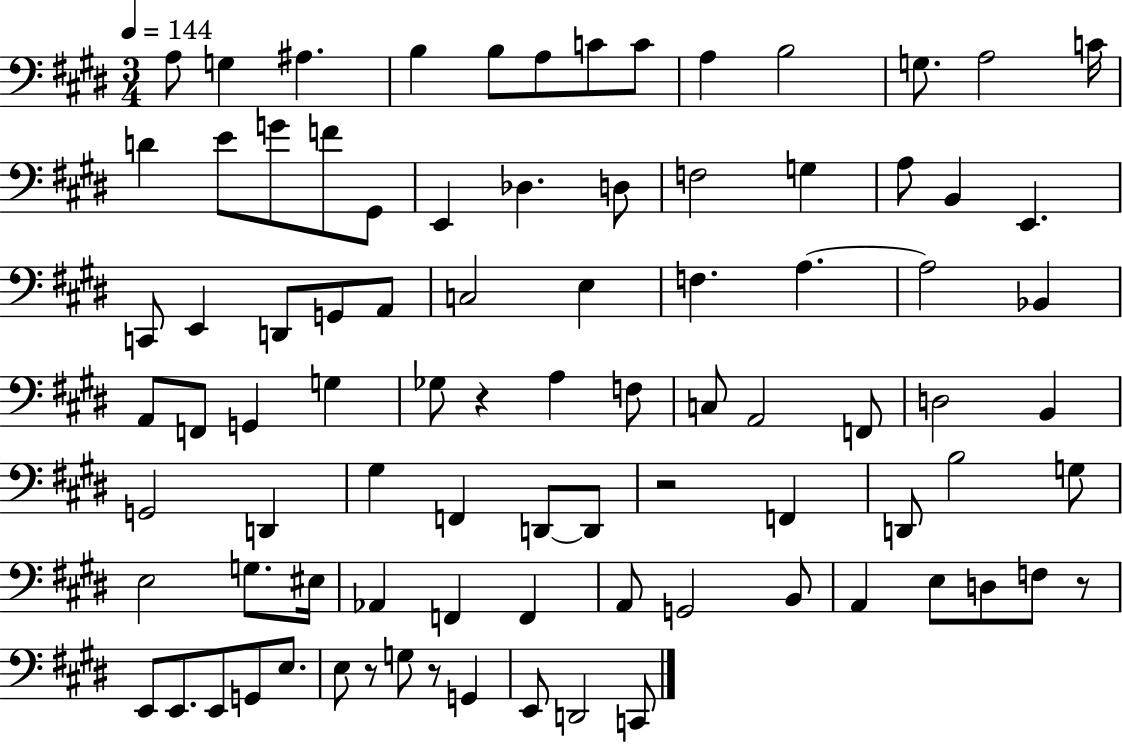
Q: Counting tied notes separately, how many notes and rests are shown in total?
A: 88